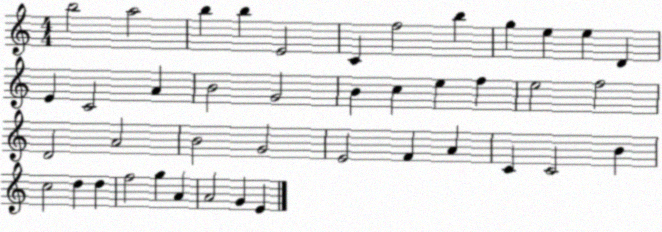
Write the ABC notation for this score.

X:1
T:
M:4/4
L:1/8
K:C
b4 a4 | b2 b2 E4 | C2 f4 b2 | g2 e2 e2 D2 |
E2 C4 A2 | B4 G4 | B2 c2 e2 f2 | e4 f4 |
D4 A4 | B4 G4 | E4 F2 A2 | C2 C4 B2 |
c4 d2 d2 | f4 g2 A2 | A4 G2 E2 |]